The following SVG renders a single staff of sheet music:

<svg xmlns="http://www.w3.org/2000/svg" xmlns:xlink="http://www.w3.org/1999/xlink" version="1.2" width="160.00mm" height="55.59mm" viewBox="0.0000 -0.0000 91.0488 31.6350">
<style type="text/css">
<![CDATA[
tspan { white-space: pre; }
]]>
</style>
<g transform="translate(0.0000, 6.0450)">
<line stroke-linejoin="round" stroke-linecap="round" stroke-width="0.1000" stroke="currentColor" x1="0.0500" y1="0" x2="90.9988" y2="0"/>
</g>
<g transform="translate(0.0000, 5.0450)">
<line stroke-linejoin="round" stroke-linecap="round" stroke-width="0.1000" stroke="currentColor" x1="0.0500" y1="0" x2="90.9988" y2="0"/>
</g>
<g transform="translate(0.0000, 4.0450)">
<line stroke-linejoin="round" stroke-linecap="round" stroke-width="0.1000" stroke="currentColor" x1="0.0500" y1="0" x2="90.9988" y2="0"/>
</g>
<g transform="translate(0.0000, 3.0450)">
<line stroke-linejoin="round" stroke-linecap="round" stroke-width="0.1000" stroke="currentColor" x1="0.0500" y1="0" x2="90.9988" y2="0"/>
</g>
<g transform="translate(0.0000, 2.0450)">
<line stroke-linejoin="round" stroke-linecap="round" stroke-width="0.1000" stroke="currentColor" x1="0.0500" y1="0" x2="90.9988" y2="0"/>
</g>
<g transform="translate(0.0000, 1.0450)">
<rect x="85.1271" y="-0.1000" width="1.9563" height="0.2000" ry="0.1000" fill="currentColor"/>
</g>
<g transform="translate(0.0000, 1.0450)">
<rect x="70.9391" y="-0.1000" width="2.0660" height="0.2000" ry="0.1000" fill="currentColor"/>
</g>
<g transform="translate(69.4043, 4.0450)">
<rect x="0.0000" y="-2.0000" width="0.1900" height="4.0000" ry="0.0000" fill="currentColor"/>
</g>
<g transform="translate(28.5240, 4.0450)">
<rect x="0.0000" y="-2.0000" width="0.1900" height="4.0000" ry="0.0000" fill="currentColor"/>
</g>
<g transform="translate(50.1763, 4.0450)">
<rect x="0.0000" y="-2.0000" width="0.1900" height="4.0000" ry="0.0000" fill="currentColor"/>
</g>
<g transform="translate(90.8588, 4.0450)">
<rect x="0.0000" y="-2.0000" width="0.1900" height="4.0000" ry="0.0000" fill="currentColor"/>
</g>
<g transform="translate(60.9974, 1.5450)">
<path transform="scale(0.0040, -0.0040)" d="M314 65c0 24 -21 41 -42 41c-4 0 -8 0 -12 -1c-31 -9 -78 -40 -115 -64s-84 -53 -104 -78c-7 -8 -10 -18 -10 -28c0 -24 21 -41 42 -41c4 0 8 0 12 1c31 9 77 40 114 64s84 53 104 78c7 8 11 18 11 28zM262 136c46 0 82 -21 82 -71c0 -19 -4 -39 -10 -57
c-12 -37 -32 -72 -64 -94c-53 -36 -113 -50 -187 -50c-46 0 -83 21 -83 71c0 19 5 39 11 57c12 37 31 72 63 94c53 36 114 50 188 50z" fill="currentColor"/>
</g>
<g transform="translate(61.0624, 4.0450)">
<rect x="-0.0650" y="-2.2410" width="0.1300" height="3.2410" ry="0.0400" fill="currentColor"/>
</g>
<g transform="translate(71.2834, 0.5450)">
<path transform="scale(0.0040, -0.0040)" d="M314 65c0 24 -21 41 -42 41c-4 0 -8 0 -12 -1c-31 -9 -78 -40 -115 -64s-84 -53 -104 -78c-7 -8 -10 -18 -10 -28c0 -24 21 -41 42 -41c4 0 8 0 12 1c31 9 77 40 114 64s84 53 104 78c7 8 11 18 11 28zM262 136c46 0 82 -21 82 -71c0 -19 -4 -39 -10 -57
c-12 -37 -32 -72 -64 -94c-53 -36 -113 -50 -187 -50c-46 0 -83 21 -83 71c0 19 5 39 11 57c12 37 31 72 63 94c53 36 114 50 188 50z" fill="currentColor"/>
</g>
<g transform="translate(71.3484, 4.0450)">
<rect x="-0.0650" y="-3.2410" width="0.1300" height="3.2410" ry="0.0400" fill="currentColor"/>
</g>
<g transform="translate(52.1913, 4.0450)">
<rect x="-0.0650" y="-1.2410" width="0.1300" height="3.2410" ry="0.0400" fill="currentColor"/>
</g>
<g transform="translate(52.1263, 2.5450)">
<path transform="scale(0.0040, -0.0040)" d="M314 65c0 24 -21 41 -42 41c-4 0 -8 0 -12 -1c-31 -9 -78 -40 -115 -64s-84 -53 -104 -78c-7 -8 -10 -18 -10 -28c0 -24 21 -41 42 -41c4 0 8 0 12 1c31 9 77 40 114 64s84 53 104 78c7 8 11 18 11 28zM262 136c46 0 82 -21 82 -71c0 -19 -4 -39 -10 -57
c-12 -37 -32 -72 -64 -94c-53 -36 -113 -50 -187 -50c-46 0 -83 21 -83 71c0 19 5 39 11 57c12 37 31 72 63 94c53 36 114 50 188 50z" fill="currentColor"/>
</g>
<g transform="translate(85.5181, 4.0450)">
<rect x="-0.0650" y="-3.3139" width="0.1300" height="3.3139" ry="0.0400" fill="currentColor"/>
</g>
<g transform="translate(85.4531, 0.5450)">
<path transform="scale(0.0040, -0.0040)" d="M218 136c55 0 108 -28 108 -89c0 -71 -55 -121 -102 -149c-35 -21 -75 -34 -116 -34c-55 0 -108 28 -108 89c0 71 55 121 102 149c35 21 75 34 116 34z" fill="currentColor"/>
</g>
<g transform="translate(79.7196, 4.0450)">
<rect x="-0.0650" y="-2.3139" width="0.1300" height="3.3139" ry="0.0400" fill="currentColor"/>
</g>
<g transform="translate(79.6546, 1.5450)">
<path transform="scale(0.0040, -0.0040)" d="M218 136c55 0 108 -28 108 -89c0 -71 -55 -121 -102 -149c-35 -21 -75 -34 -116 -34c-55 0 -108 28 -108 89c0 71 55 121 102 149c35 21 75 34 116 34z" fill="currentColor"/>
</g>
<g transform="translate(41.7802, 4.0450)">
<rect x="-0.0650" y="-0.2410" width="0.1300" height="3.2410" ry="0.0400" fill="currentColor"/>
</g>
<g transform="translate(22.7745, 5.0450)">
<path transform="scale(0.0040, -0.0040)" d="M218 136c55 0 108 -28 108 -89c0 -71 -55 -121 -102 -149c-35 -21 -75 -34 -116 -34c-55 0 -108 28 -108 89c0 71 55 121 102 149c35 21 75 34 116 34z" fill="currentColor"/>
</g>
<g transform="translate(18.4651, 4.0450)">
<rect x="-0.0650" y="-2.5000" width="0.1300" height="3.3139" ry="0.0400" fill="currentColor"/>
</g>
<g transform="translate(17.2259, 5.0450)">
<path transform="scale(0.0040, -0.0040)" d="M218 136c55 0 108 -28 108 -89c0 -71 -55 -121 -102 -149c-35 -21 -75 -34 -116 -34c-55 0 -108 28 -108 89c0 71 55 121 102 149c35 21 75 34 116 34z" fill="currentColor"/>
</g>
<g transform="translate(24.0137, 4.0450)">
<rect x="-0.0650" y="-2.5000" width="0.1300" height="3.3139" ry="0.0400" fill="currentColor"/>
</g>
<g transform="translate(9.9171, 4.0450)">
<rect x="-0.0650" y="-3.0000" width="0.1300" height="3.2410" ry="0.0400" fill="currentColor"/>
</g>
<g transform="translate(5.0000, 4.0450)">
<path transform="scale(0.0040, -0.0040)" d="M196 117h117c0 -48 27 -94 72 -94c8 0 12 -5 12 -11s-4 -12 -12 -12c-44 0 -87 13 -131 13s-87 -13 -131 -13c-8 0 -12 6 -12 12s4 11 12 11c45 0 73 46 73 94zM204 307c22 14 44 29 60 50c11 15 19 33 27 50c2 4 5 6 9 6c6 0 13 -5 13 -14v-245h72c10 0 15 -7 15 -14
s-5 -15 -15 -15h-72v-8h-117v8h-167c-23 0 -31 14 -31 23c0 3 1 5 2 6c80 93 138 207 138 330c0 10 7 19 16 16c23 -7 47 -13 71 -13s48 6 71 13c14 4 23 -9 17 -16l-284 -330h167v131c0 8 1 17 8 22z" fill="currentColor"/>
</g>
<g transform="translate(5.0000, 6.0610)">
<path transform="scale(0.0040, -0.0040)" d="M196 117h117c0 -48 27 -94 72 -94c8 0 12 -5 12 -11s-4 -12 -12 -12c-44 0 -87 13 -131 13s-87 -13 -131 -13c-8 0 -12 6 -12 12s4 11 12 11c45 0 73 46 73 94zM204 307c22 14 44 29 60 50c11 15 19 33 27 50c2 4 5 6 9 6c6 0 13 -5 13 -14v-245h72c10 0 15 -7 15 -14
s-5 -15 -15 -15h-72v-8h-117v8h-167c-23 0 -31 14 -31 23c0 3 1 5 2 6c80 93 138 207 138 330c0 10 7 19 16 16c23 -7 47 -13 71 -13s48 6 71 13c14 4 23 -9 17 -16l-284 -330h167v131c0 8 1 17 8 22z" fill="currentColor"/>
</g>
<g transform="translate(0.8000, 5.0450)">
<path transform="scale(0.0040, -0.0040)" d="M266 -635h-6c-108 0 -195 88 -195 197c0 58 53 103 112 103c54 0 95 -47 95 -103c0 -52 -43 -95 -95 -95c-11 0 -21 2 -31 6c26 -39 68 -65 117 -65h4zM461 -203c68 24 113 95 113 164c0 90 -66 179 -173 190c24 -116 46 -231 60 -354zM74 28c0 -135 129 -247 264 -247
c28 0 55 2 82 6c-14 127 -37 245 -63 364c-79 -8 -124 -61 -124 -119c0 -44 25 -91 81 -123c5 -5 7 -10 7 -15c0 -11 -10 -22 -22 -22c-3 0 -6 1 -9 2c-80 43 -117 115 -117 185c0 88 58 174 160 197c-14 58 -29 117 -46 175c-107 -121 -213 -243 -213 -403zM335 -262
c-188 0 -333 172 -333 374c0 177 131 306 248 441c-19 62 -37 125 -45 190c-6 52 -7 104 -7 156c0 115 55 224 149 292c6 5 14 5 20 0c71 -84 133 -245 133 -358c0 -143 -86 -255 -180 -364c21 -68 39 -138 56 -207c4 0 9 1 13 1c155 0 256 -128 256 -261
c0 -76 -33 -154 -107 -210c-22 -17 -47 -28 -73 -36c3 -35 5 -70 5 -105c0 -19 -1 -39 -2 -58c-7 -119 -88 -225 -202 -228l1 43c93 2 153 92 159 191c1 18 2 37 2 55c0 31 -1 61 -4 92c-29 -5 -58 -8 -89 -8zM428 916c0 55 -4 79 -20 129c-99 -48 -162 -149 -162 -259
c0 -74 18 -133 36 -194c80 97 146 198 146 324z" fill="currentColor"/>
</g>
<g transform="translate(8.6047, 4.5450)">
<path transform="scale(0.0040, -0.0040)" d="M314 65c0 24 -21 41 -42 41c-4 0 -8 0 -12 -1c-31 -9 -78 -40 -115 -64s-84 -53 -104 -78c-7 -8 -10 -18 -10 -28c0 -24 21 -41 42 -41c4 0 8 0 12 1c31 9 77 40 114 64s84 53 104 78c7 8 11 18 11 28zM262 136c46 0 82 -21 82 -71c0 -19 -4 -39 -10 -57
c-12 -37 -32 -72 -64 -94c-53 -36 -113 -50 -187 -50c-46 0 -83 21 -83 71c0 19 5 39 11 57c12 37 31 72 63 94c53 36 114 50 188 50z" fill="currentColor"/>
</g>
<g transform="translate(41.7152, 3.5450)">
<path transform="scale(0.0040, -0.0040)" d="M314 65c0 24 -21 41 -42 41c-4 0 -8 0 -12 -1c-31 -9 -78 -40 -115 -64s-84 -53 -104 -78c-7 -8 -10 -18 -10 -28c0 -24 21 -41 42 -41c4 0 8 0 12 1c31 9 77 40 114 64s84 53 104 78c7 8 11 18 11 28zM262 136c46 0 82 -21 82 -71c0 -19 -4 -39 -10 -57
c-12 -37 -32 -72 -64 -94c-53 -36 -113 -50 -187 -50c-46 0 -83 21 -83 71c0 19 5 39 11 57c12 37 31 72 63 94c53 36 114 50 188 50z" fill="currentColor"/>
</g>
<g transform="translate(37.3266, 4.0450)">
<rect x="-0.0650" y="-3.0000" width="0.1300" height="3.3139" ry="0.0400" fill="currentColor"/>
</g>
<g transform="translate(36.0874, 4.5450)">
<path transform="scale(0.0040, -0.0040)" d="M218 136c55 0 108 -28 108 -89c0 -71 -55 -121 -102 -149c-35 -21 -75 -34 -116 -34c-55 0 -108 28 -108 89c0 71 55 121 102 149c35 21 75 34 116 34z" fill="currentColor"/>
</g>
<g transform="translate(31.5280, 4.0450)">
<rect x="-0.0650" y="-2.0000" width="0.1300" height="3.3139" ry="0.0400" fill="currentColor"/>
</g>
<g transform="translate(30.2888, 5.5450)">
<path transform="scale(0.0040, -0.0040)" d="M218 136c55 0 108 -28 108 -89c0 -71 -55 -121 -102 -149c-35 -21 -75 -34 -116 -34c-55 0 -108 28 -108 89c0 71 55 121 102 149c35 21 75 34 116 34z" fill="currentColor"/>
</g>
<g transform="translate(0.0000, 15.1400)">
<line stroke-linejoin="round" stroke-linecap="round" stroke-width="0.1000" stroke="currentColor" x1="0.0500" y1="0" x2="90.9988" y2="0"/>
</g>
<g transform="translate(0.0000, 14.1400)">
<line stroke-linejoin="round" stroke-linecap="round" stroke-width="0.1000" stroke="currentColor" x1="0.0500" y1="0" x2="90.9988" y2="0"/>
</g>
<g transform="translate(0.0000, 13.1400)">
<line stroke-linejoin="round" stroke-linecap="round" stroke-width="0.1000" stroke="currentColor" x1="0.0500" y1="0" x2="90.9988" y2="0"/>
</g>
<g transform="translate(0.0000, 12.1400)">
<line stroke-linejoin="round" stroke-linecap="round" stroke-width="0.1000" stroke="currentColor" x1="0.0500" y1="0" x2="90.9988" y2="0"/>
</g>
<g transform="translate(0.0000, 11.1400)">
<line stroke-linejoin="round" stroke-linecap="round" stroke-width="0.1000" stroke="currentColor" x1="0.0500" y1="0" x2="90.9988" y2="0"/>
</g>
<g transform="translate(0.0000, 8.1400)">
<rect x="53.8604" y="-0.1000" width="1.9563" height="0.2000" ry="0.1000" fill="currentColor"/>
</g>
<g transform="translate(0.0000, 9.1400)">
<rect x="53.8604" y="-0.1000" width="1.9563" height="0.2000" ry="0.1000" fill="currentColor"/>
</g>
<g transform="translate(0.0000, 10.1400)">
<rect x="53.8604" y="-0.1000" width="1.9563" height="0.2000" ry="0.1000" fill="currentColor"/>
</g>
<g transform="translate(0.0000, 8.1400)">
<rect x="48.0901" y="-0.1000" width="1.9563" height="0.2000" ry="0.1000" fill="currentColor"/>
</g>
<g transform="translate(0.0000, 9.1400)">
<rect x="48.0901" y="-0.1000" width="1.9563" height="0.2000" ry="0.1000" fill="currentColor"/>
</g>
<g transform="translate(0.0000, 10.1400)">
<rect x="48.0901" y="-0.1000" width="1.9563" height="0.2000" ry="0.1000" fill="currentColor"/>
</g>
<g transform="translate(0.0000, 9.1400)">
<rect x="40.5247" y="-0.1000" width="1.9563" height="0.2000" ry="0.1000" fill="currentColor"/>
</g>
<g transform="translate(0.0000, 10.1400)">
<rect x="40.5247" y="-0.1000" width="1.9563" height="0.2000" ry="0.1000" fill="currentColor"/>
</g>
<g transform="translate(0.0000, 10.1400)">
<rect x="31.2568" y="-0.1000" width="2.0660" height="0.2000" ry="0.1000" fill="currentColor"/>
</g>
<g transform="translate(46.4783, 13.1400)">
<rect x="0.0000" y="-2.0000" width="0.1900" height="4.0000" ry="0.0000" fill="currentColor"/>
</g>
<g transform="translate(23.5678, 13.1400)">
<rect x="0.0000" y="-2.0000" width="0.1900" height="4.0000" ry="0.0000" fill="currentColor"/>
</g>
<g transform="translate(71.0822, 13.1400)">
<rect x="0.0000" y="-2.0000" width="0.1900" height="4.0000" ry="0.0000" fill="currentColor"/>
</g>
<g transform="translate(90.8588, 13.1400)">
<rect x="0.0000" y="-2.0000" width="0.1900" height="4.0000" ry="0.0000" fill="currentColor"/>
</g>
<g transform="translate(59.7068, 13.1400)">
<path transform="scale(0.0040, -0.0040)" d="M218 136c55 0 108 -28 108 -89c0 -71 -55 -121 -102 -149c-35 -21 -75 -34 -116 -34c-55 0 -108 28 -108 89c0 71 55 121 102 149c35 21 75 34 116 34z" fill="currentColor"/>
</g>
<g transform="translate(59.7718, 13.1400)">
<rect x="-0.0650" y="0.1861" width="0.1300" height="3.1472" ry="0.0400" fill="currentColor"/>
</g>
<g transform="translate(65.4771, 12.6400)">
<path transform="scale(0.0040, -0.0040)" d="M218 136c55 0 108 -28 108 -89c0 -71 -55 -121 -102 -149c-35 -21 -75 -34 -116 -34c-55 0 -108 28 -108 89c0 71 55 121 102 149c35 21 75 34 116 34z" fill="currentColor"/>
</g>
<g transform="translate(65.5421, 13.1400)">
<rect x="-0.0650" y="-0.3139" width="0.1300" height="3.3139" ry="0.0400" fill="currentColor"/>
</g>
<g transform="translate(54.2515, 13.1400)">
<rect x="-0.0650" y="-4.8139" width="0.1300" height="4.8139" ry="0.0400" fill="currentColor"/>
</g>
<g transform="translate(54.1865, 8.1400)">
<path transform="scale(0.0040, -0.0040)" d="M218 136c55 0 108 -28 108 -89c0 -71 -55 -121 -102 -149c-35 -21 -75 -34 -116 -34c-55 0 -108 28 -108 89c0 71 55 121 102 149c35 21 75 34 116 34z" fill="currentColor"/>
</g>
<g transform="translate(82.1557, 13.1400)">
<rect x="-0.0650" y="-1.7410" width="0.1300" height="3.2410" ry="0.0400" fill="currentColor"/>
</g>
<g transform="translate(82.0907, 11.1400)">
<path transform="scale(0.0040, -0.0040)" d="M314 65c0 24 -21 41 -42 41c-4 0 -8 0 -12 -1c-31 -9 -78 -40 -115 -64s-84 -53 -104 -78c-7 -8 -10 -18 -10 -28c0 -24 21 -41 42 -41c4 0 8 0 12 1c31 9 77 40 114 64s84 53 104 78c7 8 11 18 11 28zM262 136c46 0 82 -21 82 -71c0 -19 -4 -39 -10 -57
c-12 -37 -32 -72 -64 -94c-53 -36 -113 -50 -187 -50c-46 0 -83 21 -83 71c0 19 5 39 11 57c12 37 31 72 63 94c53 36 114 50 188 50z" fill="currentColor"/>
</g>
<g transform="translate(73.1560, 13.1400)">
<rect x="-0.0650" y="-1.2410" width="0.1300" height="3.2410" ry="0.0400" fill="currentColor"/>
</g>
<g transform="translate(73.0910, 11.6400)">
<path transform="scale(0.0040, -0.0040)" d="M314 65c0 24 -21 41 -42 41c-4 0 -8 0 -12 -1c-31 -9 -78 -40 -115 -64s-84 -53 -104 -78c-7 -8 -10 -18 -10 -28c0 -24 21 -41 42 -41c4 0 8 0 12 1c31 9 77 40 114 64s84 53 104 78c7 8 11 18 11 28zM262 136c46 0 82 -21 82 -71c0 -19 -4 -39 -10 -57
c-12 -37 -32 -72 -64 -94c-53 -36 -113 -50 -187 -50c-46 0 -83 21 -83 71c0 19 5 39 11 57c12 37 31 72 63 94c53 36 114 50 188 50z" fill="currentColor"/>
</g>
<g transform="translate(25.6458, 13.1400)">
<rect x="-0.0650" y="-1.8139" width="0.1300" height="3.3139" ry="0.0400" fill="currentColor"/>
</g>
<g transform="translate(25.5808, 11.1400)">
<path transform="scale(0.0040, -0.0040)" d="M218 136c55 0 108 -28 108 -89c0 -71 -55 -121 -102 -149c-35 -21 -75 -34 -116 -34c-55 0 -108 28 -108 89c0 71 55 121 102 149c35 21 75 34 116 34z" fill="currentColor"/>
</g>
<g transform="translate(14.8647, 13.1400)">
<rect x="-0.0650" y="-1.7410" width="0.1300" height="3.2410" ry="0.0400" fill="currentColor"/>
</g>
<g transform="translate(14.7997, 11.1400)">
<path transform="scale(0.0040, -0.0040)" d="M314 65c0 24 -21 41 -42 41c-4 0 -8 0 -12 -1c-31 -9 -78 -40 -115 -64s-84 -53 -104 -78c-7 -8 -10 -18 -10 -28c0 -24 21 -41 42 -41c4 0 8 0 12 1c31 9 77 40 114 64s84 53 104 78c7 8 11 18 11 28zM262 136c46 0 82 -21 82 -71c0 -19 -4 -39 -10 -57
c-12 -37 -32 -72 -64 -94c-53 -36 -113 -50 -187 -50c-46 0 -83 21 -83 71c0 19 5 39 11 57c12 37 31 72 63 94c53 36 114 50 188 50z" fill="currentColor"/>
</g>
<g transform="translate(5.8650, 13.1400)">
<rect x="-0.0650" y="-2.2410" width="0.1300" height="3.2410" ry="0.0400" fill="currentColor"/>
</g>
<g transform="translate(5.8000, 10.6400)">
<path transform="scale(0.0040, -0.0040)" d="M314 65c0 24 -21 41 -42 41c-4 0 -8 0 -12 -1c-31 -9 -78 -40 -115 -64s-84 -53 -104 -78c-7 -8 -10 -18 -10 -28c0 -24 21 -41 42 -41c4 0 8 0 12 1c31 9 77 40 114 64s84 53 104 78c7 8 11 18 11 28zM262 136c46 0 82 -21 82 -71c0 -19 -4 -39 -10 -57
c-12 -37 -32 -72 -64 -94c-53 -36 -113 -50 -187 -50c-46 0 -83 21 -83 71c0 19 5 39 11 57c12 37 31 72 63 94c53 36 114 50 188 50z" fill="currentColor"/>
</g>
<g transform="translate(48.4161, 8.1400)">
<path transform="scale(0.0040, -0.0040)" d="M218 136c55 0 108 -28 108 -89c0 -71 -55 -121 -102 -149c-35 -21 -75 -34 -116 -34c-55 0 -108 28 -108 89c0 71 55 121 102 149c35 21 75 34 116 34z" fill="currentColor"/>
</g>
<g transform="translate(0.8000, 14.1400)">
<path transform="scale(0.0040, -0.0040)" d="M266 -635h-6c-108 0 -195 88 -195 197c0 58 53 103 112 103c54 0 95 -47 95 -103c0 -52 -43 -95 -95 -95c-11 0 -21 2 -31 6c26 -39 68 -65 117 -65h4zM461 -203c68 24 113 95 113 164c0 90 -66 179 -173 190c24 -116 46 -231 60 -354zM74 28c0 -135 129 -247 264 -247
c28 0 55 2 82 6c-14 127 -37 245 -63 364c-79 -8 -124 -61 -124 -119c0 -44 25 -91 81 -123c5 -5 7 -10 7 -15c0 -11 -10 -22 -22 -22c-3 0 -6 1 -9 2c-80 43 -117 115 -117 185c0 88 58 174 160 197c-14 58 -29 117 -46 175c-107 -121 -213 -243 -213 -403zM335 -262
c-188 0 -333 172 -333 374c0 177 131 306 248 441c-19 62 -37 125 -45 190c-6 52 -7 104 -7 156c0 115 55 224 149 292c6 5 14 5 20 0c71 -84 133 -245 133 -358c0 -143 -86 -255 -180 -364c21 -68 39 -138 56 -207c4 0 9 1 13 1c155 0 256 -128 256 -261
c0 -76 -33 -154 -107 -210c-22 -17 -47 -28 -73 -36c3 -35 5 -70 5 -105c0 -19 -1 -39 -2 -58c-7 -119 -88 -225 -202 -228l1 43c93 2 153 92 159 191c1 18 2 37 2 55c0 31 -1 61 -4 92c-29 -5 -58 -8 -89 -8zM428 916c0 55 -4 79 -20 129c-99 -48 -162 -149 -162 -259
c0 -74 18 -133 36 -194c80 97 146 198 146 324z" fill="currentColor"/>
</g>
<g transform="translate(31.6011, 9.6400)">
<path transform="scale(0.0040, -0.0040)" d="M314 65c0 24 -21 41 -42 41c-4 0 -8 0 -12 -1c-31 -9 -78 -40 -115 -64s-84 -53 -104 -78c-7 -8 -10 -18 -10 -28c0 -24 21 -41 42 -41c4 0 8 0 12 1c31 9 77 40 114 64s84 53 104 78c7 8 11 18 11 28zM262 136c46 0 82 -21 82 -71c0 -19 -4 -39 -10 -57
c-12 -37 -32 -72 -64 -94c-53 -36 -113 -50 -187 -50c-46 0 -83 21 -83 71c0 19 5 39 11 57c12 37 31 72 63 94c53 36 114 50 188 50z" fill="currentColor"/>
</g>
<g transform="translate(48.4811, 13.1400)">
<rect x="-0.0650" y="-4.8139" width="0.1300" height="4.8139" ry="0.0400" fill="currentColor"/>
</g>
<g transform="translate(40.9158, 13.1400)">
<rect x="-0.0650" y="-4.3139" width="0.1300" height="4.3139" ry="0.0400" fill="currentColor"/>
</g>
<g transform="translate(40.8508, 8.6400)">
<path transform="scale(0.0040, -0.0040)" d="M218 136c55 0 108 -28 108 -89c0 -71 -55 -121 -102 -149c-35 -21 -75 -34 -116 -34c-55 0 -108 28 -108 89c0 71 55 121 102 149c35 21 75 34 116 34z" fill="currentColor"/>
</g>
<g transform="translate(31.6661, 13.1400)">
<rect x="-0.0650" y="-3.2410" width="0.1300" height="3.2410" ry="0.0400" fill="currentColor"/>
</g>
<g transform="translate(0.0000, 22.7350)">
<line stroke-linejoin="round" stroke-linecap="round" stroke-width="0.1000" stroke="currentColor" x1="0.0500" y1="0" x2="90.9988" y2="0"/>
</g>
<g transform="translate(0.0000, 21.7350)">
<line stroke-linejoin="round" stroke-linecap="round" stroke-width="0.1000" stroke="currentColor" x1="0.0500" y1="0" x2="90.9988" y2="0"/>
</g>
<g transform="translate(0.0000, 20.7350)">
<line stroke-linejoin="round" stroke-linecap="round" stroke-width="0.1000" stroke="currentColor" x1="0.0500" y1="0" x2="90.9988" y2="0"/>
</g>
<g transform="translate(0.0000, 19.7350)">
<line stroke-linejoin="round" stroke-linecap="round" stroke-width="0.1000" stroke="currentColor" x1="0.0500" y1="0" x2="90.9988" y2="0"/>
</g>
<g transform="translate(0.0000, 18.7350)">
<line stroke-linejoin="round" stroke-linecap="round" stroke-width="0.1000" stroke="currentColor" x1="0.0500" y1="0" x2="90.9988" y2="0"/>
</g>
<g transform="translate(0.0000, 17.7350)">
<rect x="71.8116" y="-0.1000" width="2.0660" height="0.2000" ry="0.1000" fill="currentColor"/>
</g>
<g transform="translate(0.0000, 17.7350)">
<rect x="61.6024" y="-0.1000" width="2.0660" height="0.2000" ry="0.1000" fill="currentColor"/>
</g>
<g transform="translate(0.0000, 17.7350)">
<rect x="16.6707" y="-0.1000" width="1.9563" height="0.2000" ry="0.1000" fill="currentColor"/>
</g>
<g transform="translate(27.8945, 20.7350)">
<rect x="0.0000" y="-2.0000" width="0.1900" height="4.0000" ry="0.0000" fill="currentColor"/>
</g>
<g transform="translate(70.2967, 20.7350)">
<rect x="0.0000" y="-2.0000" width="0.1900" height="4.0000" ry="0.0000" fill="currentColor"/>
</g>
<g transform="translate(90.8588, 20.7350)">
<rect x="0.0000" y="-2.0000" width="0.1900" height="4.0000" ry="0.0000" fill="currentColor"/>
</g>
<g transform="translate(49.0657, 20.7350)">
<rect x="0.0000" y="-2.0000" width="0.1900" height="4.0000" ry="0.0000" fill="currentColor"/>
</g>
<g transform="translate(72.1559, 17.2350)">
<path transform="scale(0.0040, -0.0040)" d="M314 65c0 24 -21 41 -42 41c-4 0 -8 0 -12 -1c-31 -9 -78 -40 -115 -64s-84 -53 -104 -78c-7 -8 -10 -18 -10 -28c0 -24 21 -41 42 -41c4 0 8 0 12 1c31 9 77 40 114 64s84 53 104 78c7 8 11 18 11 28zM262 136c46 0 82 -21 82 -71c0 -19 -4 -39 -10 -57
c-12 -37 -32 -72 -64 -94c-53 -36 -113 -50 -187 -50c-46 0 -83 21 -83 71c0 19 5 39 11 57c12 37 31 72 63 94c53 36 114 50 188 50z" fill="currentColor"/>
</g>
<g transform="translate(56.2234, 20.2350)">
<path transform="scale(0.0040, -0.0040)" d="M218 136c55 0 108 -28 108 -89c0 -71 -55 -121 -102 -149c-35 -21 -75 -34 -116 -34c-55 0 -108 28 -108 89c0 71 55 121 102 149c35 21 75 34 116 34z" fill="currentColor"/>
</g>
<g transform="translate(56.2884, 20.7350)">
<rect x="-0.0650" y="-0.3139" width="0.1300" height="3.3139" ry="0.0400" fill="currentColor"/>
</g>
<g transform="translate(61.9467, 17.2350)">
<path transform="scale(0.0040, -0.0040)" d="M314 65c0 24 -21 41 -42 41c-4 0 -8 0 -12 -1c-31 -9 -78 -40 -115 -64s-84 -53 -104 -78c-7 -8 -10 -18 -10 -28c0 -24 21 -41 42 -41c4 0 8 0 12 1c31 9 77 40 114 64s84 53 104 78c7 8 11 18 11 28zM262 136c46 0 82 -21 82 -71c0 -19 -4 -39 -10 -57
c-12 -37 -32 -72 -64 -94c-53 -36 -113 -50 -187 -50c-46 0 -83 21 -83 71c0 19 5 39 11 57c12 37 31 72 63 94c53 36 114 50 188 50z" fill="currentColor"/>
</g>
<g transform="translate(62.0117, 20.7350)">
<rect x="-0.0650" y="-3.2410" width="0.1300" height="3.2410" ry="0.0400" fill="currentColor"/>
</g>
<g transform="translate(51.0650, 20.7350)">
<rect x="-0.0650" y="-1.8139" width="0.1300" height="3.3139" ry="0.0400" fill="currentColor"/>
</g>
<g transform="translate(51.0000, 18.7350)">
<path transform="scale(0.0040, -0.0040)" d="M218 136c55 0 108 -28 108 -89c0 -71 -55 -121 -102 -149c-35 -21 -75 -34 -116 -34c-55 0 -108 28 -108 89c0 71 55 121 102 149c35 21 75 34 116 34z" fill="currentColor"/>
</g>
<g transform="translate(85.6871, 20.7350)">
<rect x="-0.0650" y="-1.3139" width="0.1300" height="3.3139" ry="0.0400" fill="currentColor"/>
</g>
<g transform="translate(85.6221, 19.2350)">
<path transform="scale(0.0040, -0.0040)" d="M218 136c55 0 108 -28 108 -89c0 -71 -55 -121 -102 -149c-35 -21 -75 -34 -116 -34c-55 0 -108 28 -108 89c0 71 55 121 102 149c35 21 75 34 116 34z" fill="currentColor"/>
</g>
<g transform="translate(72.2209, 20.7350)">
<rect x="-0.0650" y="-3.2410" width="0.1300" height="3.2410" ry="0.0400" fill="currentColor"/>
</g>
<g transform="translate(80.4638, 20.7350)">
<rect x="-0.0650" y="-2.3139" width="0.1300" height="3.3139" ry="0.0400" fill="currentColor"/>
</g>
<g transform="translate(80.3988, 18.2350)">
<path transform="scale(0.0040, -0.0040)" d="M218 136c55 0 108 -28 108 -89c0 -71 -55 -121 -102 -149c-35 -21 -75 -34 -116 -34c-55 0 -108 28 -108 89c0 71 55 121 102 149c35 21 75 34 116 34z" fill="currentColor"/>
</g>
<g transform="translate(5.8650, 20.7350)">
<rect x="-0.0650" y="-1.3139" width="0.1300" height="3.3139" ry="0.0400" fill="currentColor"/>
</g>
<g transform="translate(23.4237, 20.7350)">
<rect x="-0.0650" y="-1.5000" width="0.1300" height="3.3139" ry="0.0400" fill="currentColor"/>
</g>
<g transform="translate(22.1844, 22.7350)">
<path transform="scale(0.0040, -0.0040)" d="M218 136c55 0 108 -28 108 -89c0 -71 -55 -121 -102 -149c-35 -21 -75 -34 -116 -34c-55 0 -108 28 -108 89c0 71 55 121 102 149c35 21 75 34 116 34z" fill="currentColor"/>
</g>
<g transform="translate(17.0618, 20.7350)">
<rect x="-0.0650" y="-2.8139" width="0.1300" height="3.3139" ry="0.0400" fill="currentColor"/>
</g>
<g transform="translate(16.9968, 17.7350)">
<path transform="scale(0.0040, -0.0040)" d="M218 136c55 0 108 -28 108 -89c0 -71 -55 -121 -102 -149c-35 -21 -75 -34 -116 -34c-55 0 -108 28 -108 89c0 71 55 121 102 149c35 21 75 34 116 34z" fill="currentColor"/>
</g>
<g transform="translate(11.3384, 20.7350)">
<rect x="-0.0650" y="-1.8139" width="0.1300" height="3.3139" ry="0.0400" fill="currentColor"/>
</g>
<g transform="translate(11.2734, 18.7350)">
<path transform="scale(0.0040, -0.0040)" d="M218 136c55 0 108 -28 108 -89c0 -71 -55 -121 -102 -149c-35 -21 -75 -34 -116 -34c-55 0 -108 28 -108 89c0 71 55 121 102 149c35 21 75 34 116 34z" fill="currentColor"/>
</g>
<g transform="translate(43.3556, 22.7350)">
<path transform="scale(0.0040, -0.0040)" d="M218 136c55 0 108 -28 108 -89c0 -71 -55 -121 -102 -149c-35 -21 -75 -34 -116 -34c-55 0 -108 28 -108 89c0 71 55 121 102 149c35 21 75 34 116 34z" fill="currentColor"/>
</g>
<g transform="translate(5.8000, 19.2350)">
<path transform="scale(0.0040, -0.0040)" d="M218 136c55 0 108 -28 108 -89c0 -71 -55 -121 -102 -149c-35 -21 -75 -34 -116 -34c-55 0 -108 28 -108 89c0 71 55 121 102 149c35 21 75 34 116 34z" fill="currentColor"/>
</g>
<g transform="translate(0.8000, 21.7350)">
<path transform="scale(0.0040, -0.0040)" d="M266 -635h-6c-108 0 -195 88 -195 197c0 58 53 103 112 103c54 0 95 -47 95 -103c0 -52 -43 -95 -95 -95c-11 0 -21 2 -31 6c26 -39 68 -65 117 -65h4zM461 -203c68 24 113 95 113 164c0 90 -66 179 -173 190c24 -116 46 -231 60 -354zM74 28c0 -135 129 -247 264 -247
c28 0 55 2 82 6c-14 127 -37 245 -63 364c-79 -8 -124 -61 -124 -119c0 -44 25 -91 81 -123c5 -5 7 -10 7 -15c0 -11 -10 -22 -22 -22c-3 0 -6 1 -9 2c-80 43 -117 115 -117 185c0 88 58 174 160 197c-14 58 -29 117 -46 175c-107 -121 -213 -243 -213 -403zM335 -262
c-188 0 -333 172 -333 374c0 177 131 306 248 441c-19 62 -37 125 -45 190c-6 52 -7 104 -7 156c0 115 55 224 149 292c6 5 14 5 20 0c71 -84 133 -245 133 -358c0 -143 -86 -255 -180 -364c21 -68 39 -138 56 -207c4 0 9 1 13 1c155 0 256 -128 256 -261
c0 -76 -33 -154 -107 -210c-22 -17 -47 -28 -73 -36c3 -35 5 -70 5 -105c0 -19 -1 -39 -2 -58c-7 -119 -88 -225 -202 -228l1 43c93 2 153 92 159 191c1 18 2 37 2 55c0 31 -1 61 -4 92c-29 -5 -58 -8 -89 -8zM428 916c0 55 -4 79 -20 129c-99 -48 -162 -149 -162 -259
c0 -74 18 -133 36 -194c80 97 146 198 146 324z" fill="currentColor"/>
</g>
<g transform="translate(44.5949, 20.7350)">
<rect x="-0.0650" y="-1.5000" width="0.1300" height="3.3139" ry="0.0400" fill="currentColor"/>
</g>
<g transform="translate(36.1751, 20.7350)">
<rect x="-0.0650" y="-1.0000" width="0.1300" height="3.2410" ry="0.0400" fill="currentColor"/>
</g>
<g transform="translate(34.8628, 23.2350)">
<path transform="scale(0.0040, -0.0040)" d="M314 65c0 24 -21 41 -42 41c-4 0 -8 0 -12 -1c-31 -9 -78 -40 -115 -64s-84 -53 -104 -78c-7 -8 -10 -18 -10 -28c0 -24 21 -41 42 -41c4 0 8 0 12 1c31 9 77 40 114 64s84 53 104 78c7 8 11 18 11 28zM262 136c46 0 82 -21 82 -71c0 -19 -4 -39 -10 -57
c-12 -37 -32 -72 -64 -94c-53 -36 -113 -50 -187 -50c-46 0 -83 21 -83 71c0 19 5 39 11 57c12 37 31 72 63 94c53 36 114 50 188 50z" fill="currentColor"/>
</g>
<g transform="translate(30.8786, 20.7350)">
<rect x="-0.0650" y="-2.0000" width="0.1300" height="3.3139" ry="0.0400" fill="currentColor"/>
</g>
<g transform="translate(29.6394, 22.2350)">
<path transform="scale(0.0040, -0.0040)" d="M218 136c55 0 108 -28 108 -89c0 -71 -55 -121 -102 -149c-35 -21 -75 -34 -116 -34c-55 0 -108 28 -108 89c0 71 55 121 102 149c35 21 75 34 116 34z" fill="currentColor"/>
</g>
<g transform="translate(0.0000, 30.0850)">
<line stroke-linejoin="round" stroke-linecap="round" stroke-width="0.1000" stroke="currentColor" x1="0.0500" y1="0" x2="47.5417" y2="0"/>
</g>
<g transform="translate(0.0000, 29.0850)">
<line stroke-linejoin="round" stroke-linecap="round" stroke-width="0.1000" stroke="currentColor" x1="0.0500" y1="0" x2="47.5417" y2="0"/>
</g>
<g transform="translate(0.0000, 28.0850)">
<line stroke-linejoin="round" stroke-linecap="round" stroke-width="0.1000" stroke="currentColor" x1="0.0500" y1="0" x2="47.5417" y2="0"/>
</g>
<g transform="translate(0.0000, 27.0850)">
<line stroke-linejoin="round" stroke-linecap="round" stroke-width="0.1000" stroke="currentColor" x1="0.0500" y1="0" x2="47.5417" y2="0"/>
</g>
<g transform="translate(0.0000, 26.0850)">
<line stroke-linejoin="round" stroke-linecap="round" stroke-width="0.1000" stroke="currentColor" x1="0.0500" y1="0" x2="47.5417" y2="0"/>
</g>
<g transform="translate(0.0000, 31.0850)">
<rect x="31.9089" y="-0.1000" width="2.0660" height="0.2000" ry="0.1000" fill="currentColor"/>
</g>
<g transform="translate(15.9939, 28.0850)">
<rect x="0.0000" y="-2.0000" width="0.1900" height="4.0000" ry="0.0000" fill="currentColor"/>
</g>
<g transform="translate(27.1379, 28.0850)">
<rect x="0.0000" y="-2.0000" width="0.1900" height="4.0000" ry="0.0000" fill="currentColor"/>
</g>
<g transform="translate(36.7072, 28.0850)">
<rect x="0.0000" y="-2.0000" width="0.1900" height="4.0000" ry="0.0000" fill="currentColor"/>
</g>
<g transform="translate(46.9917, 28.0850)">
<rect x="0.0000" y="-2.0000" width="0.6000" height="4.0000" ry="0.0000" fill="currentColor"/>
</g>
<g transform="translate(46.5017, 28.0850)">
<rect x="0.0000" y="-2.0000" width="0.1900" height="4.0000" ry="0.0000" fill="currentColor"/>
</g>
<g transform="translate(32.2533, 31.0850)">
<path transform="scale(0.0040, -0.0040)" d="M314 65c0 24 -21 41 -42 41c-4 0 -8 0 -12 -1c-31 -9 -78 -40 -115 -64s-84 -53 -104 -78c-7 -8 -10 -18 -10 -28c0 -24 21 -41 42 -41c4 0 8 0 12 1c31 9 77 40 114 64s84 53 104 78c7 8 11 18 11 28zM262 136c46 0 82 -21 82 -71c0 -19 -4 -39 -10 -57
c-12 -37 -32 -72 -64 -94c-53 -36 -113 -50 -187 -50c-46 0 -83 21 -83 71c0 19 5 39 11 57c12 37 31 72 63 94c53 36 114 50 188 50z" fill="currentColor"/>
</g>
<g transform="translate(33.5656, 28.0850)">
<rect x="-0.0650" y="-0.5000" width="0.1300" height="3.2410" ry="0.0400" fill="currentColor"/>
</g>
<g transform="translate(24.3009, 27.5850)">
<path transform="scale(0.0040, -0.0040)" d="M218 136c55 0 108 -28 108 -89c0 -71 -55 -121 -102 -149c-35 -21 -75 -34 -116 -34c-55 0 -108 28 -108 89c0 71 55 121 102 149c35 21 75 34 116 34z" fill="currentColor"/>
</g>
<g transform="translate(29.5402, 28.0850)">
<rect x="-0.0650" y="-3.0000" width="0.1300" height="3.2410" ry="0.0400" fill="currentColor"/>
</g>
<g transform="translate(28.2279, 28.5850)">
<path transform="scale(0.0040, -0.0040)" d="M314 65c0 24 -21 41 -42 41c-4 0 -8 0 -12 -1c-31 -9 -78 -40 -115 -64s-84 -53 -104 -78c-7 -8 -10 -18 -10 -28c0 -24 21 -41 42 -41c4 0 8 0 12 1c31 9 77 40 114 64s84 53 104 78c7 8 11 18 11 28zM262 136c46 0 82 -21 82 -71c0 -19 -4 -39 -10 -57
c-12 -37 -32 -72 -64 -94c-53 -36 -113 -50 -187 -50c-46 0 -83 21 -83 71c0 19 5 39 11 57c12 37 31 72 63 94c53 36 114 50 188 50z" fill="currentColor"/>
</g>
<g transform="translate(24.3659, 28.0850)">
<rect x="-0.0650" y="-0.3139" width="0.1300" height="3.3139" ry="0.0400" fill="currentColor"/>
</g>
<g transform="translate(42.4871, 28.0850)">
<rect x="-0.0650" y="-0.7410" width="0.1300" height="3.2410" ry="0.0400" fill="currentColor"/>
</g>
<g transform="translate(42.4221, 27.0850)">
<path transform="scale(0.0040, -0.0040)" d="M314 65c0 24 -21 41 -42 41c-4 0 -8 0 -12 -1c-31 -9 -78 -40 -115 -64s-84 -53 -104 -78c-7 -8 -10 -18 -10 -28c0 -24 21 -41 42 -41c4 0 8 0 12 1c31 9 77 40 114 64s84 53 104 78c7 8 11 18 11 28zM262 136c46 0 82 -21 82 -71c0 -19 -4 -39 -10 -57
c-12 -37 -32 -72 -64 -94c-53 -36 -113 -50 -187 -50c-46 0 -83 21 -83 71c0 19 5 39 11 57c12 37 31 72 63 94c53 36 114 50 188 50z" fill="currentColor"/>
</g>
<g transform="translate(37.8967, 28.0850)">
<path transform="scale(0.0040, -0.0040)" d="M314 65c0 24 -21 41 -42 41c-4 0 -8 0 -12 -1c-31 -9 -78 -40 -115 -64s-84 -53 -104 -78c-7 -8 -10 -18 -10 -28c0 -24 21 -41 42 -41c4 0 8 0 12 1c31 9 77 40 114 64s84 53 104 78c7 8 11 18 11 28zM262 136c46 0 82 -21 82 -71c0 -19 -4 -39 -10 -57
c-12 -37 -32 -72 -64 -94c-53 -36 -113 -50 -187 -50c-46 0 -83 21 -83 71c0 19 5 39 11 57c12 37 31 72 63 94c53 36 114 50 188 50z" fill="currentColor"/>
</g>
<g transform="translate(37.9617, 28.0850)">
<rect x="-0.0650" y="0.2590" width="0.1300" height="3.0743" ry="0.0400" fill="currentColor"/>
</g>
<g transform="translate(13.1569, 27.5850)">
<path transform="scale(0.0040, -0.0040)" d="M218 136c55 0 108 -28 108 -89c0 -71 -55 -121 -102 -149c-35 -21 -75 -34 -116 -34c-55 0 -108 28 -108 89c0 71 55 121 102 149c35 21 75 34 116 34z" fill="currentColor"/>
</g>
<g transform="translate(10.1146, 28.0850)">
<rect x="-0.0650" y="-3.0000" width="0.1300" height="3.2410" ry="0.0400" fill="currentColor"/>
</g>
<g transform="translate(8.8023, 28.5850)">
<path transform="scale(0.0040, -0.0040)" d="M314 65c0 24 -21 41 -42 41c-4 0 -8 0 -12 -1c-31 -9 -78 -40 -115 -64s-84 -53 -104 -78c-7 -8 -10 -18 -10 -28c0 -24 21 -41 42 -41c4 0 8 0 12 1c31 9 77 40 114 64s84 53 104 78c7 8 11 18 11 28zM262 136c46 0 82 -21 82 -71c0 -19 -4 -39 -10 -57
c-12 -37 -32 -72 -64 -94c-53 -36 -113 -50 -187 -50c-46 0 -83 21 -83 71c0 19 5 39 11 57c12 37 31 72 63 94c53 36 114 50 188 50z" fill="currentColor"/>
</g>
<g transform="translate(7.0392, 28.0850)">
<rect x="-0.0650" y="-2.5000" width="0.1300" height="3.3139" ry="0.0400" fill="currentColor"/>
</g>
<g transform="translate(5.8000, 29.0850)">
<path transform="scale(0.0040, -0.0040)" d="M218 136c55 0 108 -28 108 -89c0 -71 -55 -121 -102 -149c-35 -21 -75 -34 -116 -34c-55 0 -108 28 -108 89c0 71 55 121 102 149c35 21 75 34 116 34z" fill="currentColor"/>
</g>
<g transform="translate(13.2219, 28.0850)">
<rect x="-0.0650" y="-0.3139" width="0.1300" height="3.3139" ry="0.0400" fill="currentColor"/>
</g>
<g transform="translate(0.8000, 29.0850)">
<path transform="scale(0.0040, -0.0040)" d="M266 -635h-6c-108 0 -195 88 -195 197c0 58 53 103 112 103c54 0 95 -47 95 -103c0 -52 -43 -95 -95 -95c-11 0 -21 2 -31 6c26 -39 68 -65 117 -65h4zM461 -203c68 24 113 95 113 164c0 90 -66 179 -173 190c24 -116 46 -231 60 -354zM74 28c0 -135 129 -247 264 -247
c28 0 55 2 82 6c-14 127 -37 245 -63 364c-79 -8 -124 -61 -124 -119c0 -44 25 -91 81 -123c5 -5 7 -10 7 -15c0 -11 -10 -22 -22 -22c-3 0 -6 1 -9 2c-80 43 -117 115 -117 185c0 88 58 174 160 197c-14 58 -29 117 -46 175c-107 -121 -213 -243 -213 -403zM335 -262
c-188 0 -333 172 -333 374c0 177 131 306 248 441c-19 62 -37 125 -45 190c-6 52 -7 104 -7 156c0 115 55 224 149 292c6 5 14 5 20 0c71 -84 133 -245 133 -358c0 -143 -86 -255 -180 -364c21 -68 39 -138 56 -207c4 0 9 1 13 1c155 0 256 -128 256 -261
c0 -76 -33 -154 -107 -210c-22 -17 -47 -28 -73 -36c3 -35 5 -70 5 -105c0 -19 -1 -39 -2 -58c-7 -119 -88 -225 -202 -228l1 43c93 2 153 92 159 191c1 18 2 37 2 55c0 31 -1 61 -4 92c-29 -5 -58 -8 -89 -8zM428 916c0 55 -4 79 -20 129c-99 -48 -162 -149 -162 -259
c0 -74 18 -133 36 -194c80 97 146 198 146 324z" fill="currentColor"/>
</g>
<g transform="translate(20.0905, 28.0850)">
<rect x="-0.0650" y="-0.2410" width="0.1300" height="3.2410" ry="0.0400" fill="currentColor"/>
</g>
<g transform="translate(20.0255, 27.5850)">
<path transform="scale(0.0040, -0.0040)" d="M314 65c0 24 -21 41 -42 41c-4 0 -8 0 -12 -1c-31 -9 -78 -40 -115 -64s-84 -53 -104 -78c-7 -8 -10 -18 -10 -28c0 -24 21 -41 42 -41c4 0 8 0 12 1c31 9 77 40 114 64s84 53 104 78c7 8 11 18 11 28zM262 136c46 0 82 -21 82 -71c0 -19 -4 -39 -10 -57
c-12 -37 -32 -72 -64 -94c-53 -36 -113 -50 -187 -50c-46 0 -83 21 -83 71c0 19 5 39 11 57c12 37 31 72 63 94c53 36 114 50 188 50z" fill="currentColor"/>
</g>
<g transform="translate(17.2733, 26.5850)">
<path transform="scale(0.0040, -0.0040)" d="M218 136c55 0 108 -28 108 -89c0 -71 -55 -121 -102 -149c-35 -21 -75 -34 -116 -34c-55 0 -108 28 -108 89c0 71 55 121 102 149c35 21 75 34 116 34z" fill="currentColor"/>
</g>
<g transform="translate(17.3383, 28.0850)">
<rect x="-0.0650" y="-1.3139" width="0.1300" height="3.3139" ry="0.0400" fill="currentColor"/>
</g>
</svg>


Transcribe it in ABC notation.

X:1
T:
M:4/4
L:1/8
K:C
A4 G2 G2 | F2 A2 c4 | e4 g4 | b4 g2 b2 |
g4 f4 | f2 b4 d'2 | e'2 e'2 B2 c2 | e4 f4 |
e2 f2 a2 E2 | F2 D4 E2 | f2 c2 b4 | b4 g2 e2 |
G2 A4 c2 | e2 c4 c2 | A4 C4 | B4 d4 |]